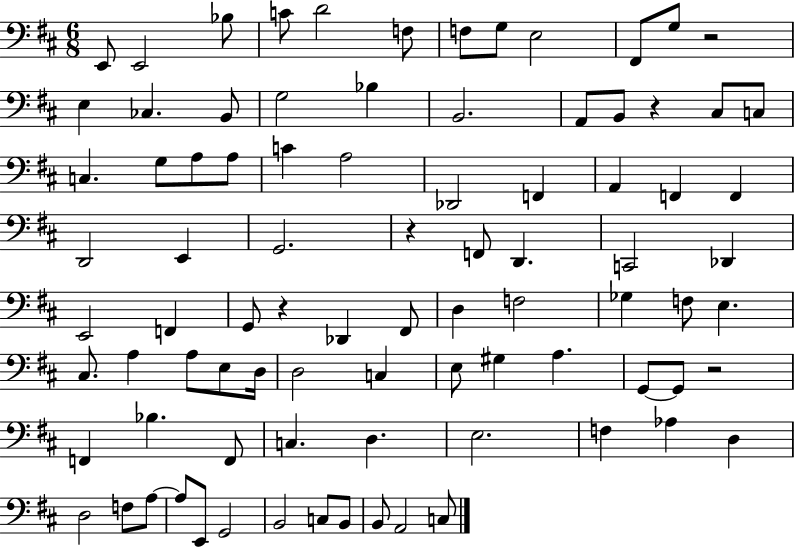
X:1
T:
M:6/8
L:1/8
K:D clef=bass
E,, E,,4 _B, | =C D4 =F, | =F, G, E,4 | F,, G, z4 |
E,2 _C,3 B,, | G,4 _B,2 | B,,6 | A,, B,, z2 C, =C, |
=C,3 G, A, A, | =C2 A,4 | _D,,4 =F,,2 | A,,2 =F,,2 =F,,2 |
D,,4 E,,2 | G,,6 | z2 =F,, D,,3 | =C,,4 _D,,2 |
E,,4 =F,,2 | G,, z2 _D,,2 F,, | D,2 =F,4 | _G,2 =F, E,3 |
C,3/2 A,2 A, E, D,/2 | D,4 =C,2 | E, ^G,2 A,3 | G,,- G,, z4 |
=F,,2 _B,3 =F,, | =C,3 D,3 | E,6 | =F,2 _A,2 D,2 |
D,4 =F, A,- | A, E,, G,,4 | B,,4 =C, B,, | B,, A,,4 =C, |]